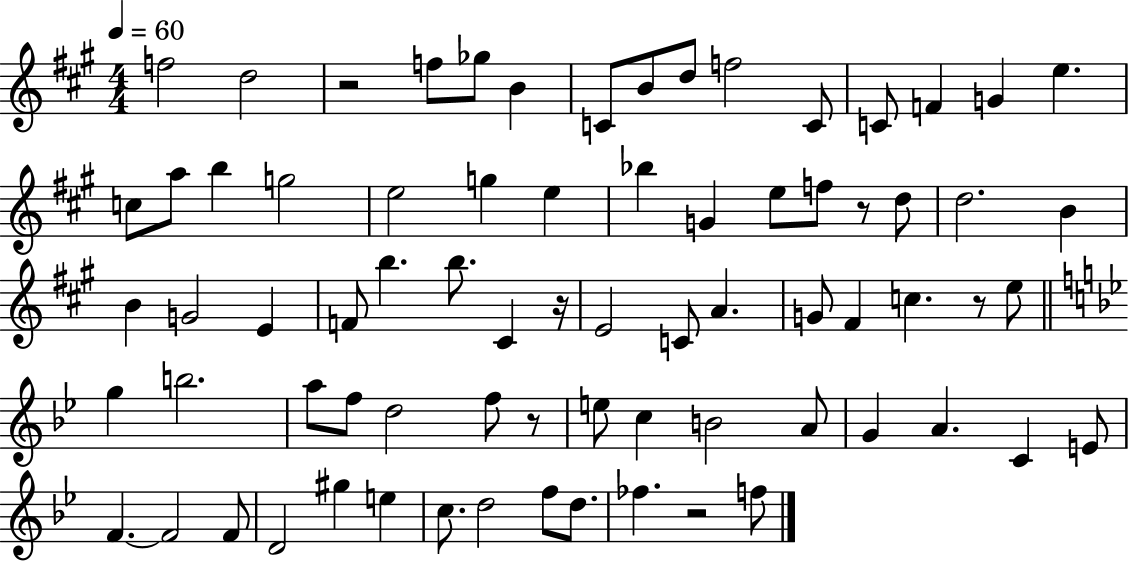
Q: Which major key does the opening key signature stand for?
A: A major